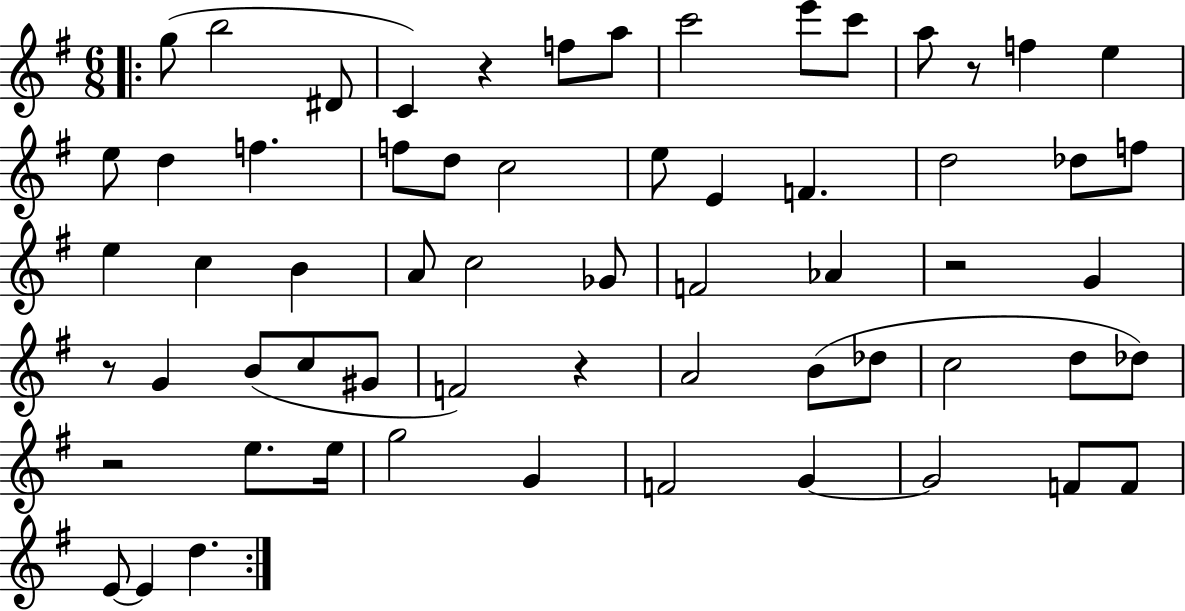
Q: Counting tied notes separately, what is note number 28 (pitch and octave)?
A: A4